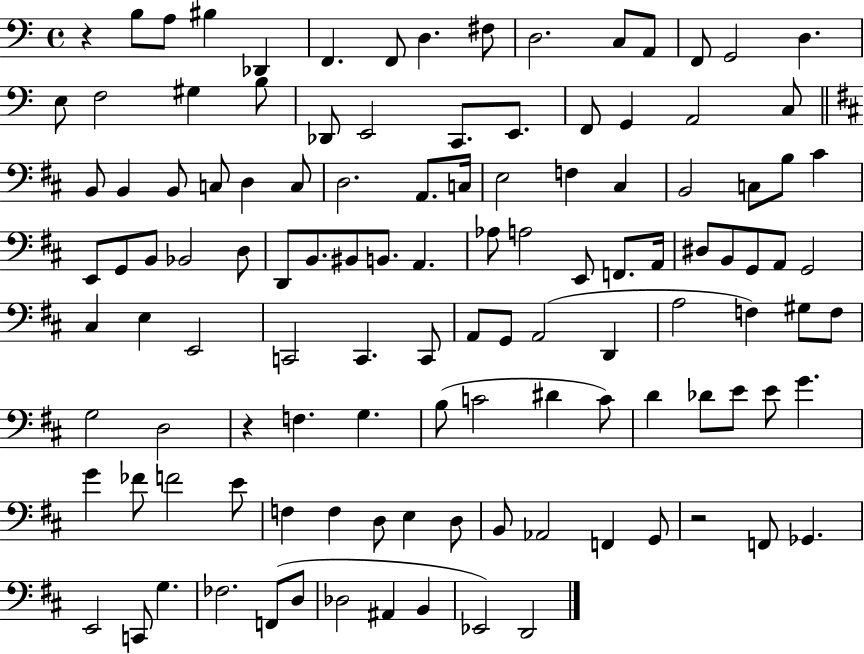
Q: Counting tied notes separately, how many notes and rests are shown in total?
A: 118